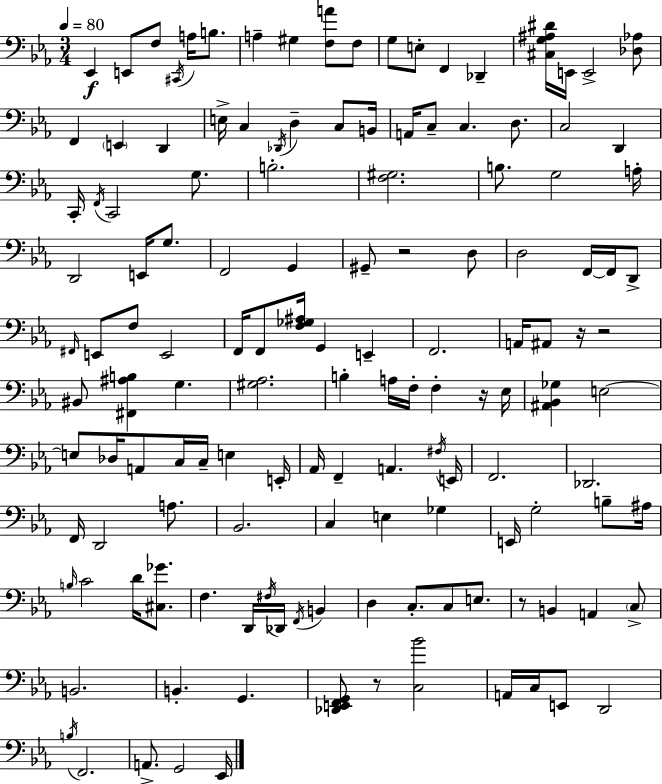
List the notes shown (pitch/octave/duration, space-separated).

Eb2/q E2/e F3/e {C#2/s} A3/s B3/e. A3/q G#3/q [F3,A4]/e F3/e G3/e E3/e F2/q Db2/q [C#3,G3,A#3,D#4]/s E2/s E2/h [Db3,Ab3]/e F2/q E2/q D2/q E3/s C3/q {Db2/s} D3/q C3/e B2/s A2/s C3/e C3/q. D3/e. C3/h D2/q C2/s {F2/s} C2/h G3/e. B3/h. [F3,G#3]/h. B3/e. G3/h A3/s D2/h E2/s G3/e. F2/h G2/q G#2/e R/h D3/e D3/h F2/s F2/s D2/e {F#2/s} E2/e F3/e E2/h F2/s F2/e [F3,Gb3,A#3]/s G2/q E2/q F2/h. A2/s A#2/e R/s R/h B#2/e [F#2,A#3,B3]/q G3/q. [G#3,Ab3]/h. B3/q A3/s F3/s F3/q R/s Eb3/s [A#2,Bb2,Gb3]/q E3/h E3/e Db3/s A2/e C3/s C3/s E3/q E2/s Ab2/s F2/q A2/q. {F#3/s} E2/s F2/h. Db2/h. F2/s D2/h A3/e. Bb2/h. C3/q E3/q Gb3/q E2/s G3/h B3/e A#3/s {B3/s} C4/h D4/s [C#3,Gb4]/e. F3/q. D2/s {F#3/s} Db2/s {F2/s} B2/q D3/q C3/e. C3/e E3/e. R/e B2/q A2/q C3/e B2/h. B2/q. G2/q. [Db2,E2,F2,G2]/e R/e [C3,Bb4]/h A2/s C3/s E2/e D2/h {B3/s} F2/h. A2/e. G2/h Eb2/s